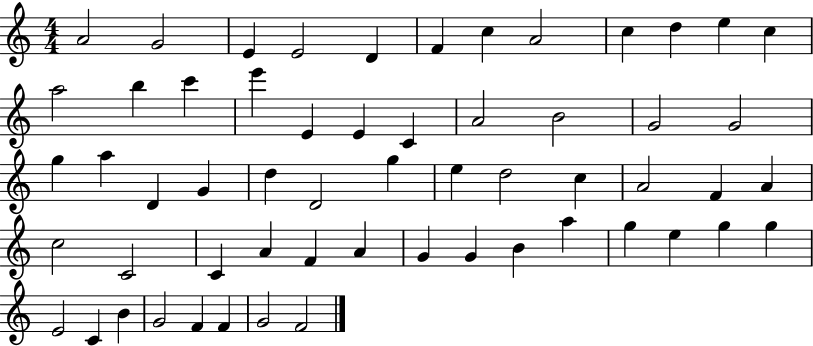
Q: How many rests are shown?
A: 0